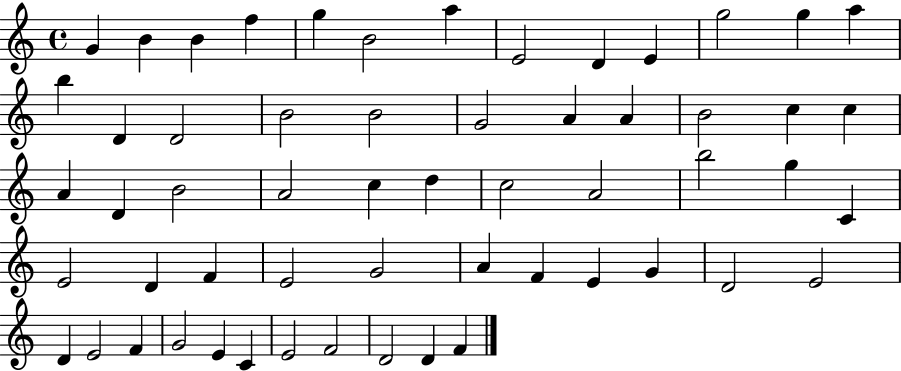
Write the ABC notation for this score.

X:1
T:
M:C
L:1/8
K:C
G2 B2 B2 f2 | g2 B4 a2 | E4 D2 E2 | g4 g2 a2 |
b2 D2 D4 | B4 B4 | G4 A2 A2 | B4 c2 c2 |
A2 D2 B4 | A4 c2 d2 | c4 A4 | b4 g2 C2 |
E4 D2 F2 | E4 G4 | A2 F2 E2 G2 | D4 E4 |
D2 E4 F2 | G4 E2 C2 | E4 F4 | D4 D2 F2 |]